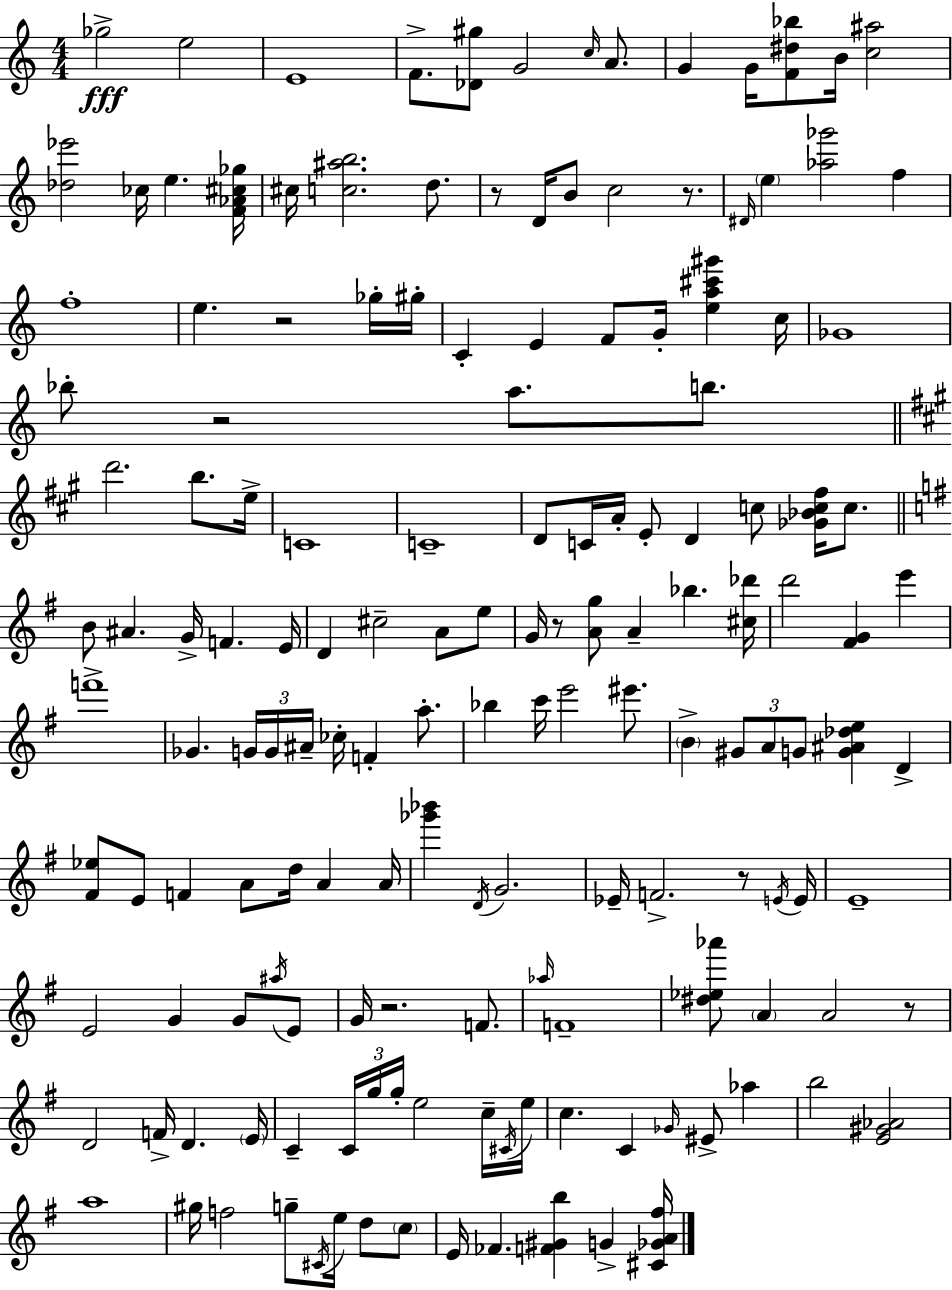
{
  \clef treble
  \numericTimeSignature
  \time 4/4
  \key c \major
  ges''2->\fff e''2 | e'1 | f'8.-> <des' gis''>8 g'2 \grace { c''16 } a'8. | g'4 g'16 <f' dis'' bes''>8 b'16 <c'' ais''>2 | \break <des'' ees'''>2 ces''16 e''4. <f' aes' cis'' ges''>16 | cis''16 <c'' ais'' b''>2. d''8. | r8 d'16 b'8 c''2 r8. | \grace { dis'16 } \parenthesize e''4 <aes'' ges'''>2 f''4 | \break f''1-. | e''4. r2 ges''16-. gis''16-. | c'4-. e'4 f'8 g'16-. <e'' a'' cis''' gis'''>4 c''16 | ges'1 | \break bes''8-. r2 a''8. b''8. | \bar "||" \break \key a \major d'''2. b''8. e''16-> | c'1 | c'1-- | d'8 c'16 a'16-. e'8-. d'4 c''8 <ges' bes' c'' fis''>16 c''8. | \break \bar "||" \break \key g \major b'8 ais'4. g'16-> f'4. e'16 | d'4 cis''2-- a'8 e''8 | g'16 r8 <a' g''>8 a'4-- bes''4. <cis'' des'''>16 | d'''2 <fis' g'>4 e'''4 | \break f'''1-> | ges'4. \tuplet 3/2 { g'16 g'16 ais'16-- } ces''16-. f'4-. a''8.-. | bes''4 c'''16 e'''2 eis'''8. | \parenthesize b'4-> \tuplet 3/2 { gis'8 a'8 g'8 } <g' ais' des'' e''>4 d'4-> | \break <fis' ees''>8 e'8 f'4 a'8 d''16 a'4 a'16 | <ges''' bes'''>4 \acciaccatura { d'16 } g'2. | ees'16-- f'2.-> r8 \acciaccatura { e'16 } e'16 | e'1-- | \break e'2 g'4 g'8 \acciaccatura { ais''16 } e'8 | g'16 r2. f'8. | \grace { aes''16 } f'1-- | <dis'' ees'' aes'''>8 \parenthesize a'4 a'2 r8 | \break d'2 f'16-> d'4. \parenthesize e'16 | c'4-- \tuplet 3/2 { c'16 g''16 g''16-. } e''2 c''16-- \acciaccatura { cis'16 } e''16 | c''4. c'4 \grace { ges'16 } eis'8-> aes''4 | b''2 <e' gis' aes'>2 | \break a''1 | gis''16 f''2 g''8-- \acciaccatura { cis'16 } e''16 d''8 \parenthesize c''8 | e'16 fes'4. <f' gis' b''>4 g'4-> <cis' ges' a' fis''>16 | \bar "|."
}